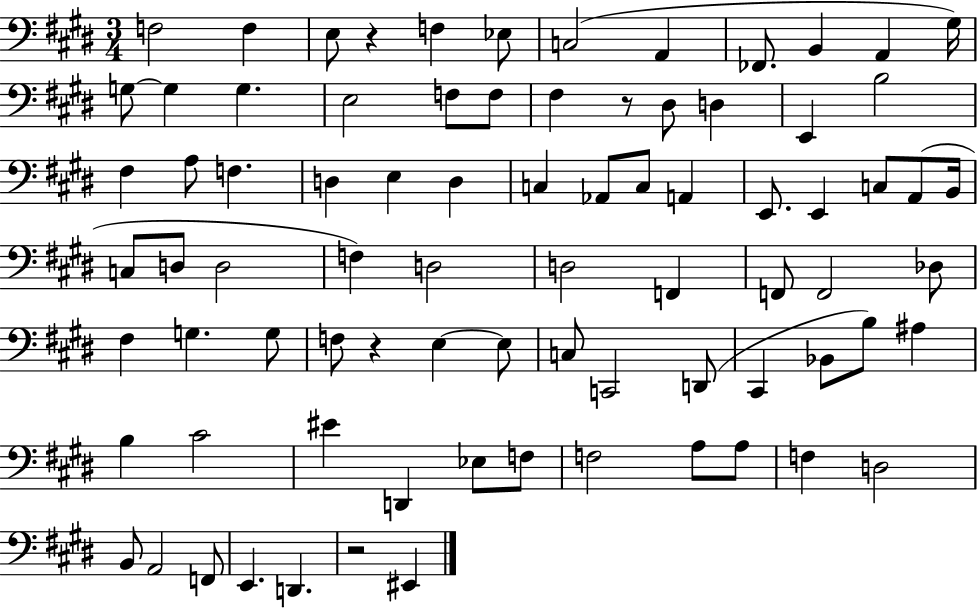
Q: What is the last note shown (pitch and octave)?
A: E#2